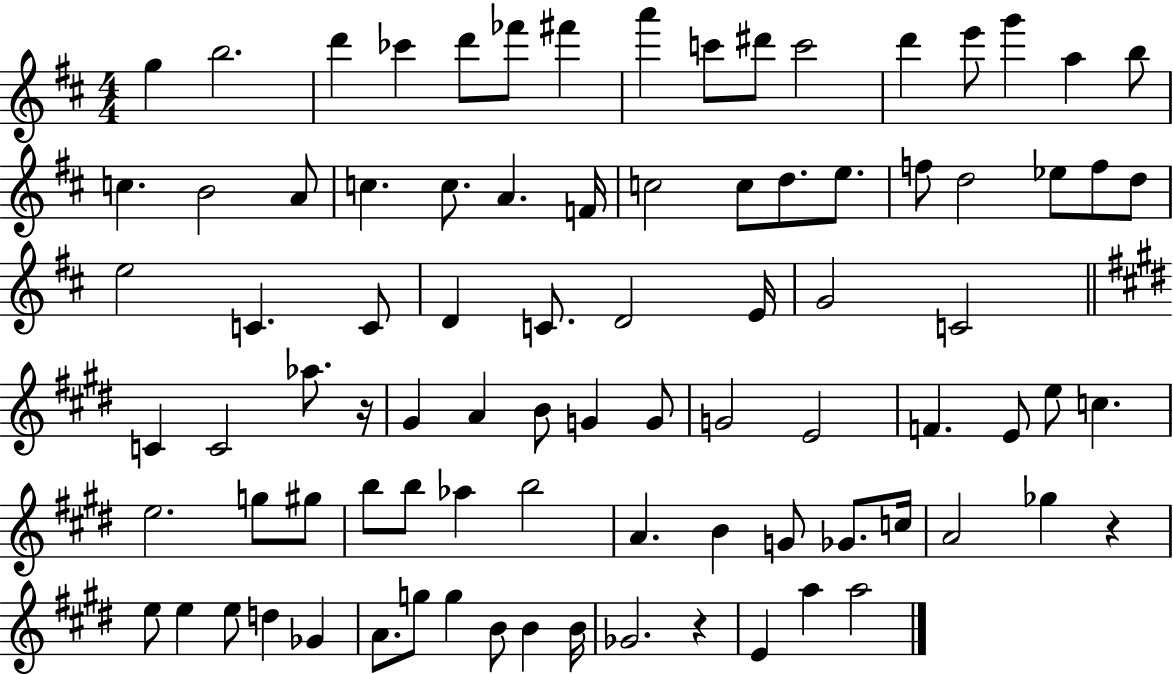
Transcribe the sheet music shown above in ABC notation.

X:1
T:
M:4/4
L:1/8
K:D
g2 b6 | d'2 _c'2 d' _f' ^f'2 | a'2 =c' ^d' =c'4 | d'2 e' g'2 a2 b |
=c3 B4 A | =c3 =c3/2 A3 =F/2 | =c4 =c d3/2 e3/2 | =f d4 _e =f d |
e4 =C3 =C | D2 =C3/2 D4 E/2 | G4 =C4 ||
K:E
=C2 =C4 _a3/2 z/2 | G2 A2 B =G2 =G | =G4 E4 | =F3 E e =c3 |
e6 =g ^g | b b _a2 b4 | A3 B2 =G _G3/2 =c/2 | A4 _g2 z2 |
e e2 e =d2 _G2 | A3/2 =g =g2 B B2 B/2 | _G6 z2 | E2 a2 a4 |]